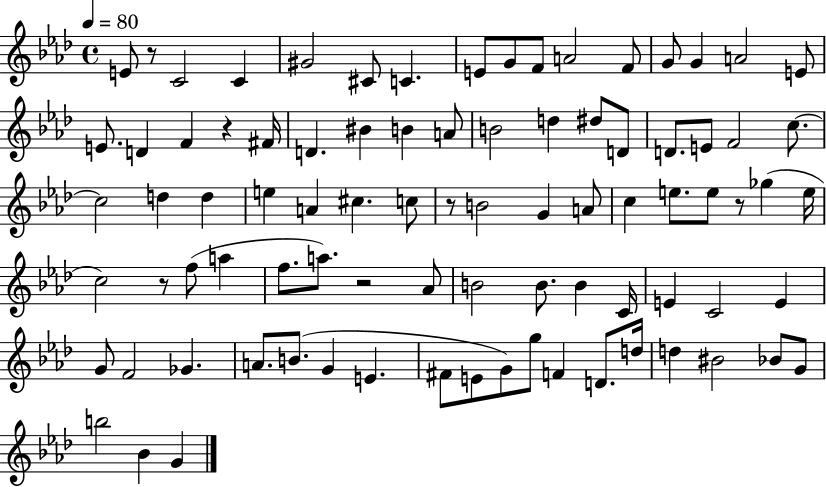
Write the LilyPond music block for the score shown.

{
  \clef treble
  \time 4/4
  \defaultTimeSignature
  \key aes \major
  \tempo 4 = 80
  e'8 r8 c'2 c'4 | gis'2 cis'8 c'4. | e'8 g'8 f'8 a'2 f'8 | g'8 g'4 a'2 e'8 | \break e'8. d'4 f'4 r4 fis'16 | d'4. bis'4 b'4 a'8 | b'2 d''4 dis''8 d'8 | d'8. e'8 f'2 c''8.~ | \break c''2 d''4 d''4 | e''4 a'4 cis''4. c''8 | r8 b'2 g'4 a'8 | c''4 e''8. e''8 r8 ges''4( e''16 | \break c''2) r8 f''8( a''4 | f''8. a''8.) r2 aes'8 | b'2 b'8. b'4 c'16 | e'4 c'2 e'4 | \break g'8 f'2 ges'4. | a'8. b'8.( g'4 e'4. | fis'8 e'8 g'8) g''8 f'4 d'8. d''16 | d''4 bis'2 bes'8 g'8 | \break b''2 bes'4 g'4 | \bar "|."
}